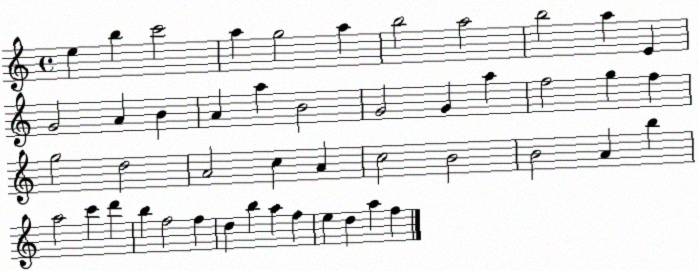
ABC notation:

X:1
T:
M:C
L:1/8
K:C
e2 b2 c'4 | a2 g4 a2 | b4 a4 | b4 a2 E2 |
G4 A2 B2 | A2 a2 B4 | G4 G2 a2 | f4 g2 f2 |
g4 d4 | A4 c2 A2 | c4 B4 | B4 A2 b2 |
a4 c'2 d'2 | b2 f4 f2 | d2 b2 a2 f2 | e2 d2 a2 f2 |]